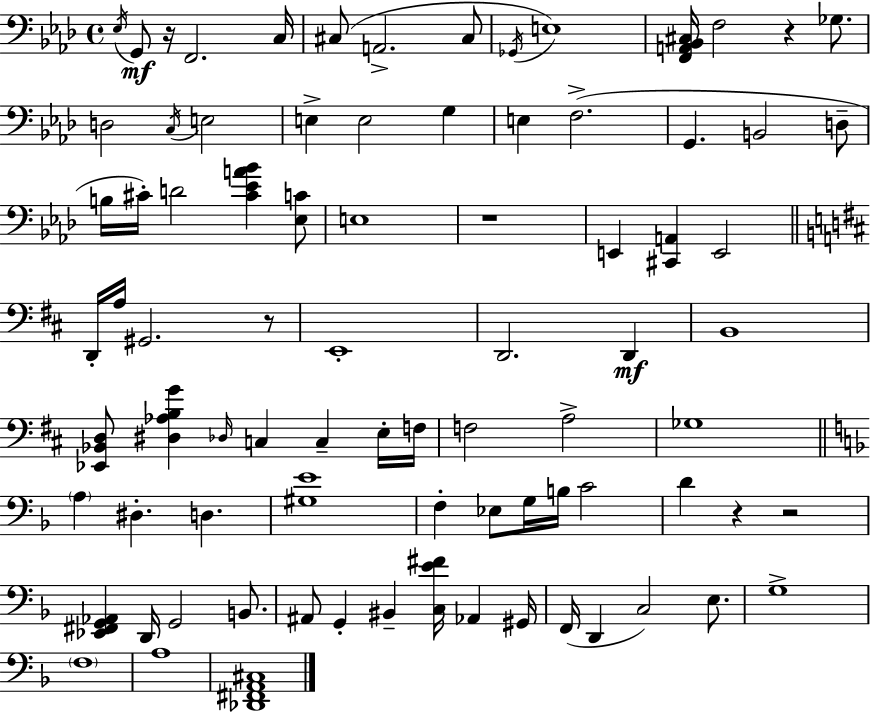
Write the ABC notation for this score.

X:1
T:
M:C
L:1/8
K:Fm clef=bass
{/E,/2} !mf!G,, z/2 F,,6 C,/2 | (^C, !accent!=A,,6 ^C, | {/_G,,/2} =E,8) | [F,,=A,,B,,^C,]/2 F,4 z2 _G,3/2 |
=D,4 {/C,/2} =E,4 | !accent!=E,2 =E,4 G,2 | =E,2 (!accent!F,6 | G,,3 =B,,4 !tenuto!=D, |
=B,/2 .^C/2) =D4 [^CE=A_B]2 [E,=C] | =E,8 | z8 | =E,,2 [^C,,=A,,]2 =E,,4 ||
K:D clef=bass
.D,,/2 A,/2 ^G,,6 z | .E,,8 | D,,6 !mf!D,,2 | B,,8 |
[_E,,_B,,D,] [^D,_A,=B,G]2 {_D,/2} =C,2 !tenuto!=C,2 .=E,/2 =F,/2 | =F,4 !accent!A,4 | _G,8 ||
K:F clef=bass
A,2 .^D,3 =D,3 | [^G,E]8 | .F,2 _E, G,/2 =B,/2 C4 | D2 z2 z4 |
[_E,,^F,,G,,_A,,]2 D,,/2 G,,4 =B,,3/2 | ^A,, .G,,2 !tenuto!^B,,2 [C,E^F]/2 _A,,2 ^G,,/2 | (F,,/2 D,,2 C,4) E,3/2 | !accent!G,8 |
F,8 | A,8 | [_D,,^F,,A,,^C,]8 |]